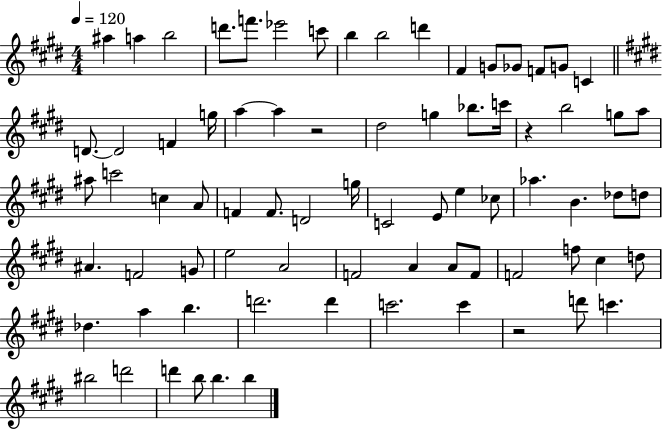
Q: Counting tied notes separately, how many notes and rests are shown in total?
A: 76